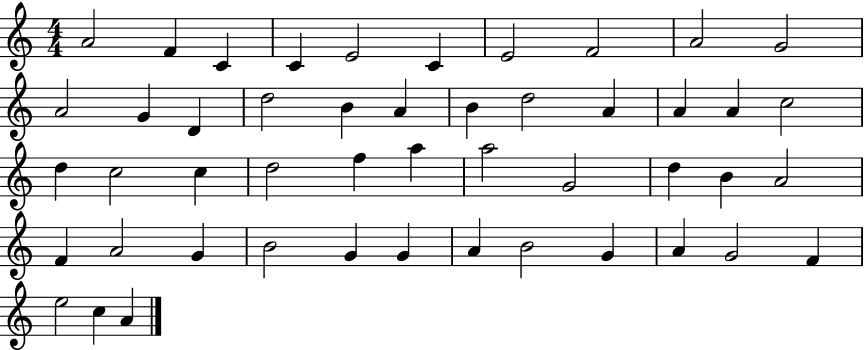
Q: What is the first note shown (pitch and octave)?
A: A4